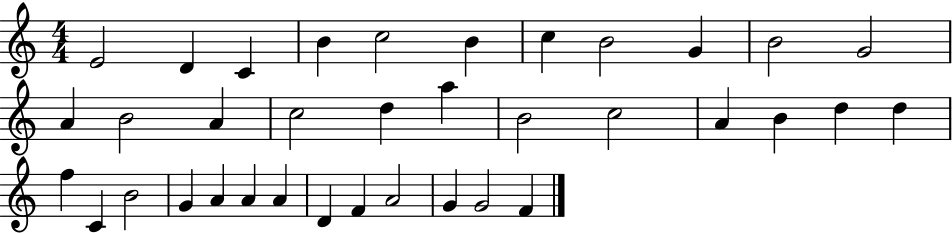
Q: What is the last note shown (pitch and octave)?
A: F4